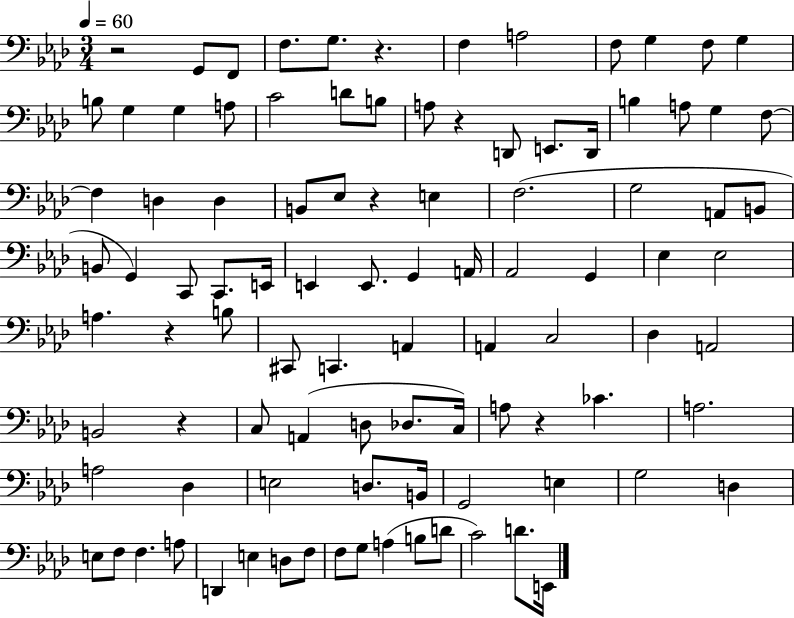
{
  \clef bass
  \numericTimeSignature
  \time 3/4
  \key aes \major
  \tempo 4 = 60
  r2 g,8 f,8 | f8. g8. r4. | f4 a2 | f8 g4 f8 g4 | \break b8 g4 g4 a8 | c'2 d'8 b8 | a8 r4 d,8 e,8. d,16 | b4 a8 g4 f8~ | \break f4 d4 d4 | b,8 ees8 r4 e4 | f2.( | g2 a,8 b,8 | \break b,8 g,4) c,8 c,8. e,16 | e,4 e,8. g,4 a,16 | aes,2 g,4 | ees4 ees2 | \break a4. r4 b8 | cis,8 c,4. a,4 | a,4 c2 | des4 a,2 | \break b,2 r4 | c8 a,4( d8 des8. c16) | a8 r4 ces'4. | a2. | \break a2 des4 | e2 d8. b,16 | g,2 e4 | g2 d4 | \break e8 f8 f4. a8 | d,4 e4 d8 f8 | f8 g8 a4( b8 d'8 | c'2) d'8. e,16 | \break \bar "|."
}